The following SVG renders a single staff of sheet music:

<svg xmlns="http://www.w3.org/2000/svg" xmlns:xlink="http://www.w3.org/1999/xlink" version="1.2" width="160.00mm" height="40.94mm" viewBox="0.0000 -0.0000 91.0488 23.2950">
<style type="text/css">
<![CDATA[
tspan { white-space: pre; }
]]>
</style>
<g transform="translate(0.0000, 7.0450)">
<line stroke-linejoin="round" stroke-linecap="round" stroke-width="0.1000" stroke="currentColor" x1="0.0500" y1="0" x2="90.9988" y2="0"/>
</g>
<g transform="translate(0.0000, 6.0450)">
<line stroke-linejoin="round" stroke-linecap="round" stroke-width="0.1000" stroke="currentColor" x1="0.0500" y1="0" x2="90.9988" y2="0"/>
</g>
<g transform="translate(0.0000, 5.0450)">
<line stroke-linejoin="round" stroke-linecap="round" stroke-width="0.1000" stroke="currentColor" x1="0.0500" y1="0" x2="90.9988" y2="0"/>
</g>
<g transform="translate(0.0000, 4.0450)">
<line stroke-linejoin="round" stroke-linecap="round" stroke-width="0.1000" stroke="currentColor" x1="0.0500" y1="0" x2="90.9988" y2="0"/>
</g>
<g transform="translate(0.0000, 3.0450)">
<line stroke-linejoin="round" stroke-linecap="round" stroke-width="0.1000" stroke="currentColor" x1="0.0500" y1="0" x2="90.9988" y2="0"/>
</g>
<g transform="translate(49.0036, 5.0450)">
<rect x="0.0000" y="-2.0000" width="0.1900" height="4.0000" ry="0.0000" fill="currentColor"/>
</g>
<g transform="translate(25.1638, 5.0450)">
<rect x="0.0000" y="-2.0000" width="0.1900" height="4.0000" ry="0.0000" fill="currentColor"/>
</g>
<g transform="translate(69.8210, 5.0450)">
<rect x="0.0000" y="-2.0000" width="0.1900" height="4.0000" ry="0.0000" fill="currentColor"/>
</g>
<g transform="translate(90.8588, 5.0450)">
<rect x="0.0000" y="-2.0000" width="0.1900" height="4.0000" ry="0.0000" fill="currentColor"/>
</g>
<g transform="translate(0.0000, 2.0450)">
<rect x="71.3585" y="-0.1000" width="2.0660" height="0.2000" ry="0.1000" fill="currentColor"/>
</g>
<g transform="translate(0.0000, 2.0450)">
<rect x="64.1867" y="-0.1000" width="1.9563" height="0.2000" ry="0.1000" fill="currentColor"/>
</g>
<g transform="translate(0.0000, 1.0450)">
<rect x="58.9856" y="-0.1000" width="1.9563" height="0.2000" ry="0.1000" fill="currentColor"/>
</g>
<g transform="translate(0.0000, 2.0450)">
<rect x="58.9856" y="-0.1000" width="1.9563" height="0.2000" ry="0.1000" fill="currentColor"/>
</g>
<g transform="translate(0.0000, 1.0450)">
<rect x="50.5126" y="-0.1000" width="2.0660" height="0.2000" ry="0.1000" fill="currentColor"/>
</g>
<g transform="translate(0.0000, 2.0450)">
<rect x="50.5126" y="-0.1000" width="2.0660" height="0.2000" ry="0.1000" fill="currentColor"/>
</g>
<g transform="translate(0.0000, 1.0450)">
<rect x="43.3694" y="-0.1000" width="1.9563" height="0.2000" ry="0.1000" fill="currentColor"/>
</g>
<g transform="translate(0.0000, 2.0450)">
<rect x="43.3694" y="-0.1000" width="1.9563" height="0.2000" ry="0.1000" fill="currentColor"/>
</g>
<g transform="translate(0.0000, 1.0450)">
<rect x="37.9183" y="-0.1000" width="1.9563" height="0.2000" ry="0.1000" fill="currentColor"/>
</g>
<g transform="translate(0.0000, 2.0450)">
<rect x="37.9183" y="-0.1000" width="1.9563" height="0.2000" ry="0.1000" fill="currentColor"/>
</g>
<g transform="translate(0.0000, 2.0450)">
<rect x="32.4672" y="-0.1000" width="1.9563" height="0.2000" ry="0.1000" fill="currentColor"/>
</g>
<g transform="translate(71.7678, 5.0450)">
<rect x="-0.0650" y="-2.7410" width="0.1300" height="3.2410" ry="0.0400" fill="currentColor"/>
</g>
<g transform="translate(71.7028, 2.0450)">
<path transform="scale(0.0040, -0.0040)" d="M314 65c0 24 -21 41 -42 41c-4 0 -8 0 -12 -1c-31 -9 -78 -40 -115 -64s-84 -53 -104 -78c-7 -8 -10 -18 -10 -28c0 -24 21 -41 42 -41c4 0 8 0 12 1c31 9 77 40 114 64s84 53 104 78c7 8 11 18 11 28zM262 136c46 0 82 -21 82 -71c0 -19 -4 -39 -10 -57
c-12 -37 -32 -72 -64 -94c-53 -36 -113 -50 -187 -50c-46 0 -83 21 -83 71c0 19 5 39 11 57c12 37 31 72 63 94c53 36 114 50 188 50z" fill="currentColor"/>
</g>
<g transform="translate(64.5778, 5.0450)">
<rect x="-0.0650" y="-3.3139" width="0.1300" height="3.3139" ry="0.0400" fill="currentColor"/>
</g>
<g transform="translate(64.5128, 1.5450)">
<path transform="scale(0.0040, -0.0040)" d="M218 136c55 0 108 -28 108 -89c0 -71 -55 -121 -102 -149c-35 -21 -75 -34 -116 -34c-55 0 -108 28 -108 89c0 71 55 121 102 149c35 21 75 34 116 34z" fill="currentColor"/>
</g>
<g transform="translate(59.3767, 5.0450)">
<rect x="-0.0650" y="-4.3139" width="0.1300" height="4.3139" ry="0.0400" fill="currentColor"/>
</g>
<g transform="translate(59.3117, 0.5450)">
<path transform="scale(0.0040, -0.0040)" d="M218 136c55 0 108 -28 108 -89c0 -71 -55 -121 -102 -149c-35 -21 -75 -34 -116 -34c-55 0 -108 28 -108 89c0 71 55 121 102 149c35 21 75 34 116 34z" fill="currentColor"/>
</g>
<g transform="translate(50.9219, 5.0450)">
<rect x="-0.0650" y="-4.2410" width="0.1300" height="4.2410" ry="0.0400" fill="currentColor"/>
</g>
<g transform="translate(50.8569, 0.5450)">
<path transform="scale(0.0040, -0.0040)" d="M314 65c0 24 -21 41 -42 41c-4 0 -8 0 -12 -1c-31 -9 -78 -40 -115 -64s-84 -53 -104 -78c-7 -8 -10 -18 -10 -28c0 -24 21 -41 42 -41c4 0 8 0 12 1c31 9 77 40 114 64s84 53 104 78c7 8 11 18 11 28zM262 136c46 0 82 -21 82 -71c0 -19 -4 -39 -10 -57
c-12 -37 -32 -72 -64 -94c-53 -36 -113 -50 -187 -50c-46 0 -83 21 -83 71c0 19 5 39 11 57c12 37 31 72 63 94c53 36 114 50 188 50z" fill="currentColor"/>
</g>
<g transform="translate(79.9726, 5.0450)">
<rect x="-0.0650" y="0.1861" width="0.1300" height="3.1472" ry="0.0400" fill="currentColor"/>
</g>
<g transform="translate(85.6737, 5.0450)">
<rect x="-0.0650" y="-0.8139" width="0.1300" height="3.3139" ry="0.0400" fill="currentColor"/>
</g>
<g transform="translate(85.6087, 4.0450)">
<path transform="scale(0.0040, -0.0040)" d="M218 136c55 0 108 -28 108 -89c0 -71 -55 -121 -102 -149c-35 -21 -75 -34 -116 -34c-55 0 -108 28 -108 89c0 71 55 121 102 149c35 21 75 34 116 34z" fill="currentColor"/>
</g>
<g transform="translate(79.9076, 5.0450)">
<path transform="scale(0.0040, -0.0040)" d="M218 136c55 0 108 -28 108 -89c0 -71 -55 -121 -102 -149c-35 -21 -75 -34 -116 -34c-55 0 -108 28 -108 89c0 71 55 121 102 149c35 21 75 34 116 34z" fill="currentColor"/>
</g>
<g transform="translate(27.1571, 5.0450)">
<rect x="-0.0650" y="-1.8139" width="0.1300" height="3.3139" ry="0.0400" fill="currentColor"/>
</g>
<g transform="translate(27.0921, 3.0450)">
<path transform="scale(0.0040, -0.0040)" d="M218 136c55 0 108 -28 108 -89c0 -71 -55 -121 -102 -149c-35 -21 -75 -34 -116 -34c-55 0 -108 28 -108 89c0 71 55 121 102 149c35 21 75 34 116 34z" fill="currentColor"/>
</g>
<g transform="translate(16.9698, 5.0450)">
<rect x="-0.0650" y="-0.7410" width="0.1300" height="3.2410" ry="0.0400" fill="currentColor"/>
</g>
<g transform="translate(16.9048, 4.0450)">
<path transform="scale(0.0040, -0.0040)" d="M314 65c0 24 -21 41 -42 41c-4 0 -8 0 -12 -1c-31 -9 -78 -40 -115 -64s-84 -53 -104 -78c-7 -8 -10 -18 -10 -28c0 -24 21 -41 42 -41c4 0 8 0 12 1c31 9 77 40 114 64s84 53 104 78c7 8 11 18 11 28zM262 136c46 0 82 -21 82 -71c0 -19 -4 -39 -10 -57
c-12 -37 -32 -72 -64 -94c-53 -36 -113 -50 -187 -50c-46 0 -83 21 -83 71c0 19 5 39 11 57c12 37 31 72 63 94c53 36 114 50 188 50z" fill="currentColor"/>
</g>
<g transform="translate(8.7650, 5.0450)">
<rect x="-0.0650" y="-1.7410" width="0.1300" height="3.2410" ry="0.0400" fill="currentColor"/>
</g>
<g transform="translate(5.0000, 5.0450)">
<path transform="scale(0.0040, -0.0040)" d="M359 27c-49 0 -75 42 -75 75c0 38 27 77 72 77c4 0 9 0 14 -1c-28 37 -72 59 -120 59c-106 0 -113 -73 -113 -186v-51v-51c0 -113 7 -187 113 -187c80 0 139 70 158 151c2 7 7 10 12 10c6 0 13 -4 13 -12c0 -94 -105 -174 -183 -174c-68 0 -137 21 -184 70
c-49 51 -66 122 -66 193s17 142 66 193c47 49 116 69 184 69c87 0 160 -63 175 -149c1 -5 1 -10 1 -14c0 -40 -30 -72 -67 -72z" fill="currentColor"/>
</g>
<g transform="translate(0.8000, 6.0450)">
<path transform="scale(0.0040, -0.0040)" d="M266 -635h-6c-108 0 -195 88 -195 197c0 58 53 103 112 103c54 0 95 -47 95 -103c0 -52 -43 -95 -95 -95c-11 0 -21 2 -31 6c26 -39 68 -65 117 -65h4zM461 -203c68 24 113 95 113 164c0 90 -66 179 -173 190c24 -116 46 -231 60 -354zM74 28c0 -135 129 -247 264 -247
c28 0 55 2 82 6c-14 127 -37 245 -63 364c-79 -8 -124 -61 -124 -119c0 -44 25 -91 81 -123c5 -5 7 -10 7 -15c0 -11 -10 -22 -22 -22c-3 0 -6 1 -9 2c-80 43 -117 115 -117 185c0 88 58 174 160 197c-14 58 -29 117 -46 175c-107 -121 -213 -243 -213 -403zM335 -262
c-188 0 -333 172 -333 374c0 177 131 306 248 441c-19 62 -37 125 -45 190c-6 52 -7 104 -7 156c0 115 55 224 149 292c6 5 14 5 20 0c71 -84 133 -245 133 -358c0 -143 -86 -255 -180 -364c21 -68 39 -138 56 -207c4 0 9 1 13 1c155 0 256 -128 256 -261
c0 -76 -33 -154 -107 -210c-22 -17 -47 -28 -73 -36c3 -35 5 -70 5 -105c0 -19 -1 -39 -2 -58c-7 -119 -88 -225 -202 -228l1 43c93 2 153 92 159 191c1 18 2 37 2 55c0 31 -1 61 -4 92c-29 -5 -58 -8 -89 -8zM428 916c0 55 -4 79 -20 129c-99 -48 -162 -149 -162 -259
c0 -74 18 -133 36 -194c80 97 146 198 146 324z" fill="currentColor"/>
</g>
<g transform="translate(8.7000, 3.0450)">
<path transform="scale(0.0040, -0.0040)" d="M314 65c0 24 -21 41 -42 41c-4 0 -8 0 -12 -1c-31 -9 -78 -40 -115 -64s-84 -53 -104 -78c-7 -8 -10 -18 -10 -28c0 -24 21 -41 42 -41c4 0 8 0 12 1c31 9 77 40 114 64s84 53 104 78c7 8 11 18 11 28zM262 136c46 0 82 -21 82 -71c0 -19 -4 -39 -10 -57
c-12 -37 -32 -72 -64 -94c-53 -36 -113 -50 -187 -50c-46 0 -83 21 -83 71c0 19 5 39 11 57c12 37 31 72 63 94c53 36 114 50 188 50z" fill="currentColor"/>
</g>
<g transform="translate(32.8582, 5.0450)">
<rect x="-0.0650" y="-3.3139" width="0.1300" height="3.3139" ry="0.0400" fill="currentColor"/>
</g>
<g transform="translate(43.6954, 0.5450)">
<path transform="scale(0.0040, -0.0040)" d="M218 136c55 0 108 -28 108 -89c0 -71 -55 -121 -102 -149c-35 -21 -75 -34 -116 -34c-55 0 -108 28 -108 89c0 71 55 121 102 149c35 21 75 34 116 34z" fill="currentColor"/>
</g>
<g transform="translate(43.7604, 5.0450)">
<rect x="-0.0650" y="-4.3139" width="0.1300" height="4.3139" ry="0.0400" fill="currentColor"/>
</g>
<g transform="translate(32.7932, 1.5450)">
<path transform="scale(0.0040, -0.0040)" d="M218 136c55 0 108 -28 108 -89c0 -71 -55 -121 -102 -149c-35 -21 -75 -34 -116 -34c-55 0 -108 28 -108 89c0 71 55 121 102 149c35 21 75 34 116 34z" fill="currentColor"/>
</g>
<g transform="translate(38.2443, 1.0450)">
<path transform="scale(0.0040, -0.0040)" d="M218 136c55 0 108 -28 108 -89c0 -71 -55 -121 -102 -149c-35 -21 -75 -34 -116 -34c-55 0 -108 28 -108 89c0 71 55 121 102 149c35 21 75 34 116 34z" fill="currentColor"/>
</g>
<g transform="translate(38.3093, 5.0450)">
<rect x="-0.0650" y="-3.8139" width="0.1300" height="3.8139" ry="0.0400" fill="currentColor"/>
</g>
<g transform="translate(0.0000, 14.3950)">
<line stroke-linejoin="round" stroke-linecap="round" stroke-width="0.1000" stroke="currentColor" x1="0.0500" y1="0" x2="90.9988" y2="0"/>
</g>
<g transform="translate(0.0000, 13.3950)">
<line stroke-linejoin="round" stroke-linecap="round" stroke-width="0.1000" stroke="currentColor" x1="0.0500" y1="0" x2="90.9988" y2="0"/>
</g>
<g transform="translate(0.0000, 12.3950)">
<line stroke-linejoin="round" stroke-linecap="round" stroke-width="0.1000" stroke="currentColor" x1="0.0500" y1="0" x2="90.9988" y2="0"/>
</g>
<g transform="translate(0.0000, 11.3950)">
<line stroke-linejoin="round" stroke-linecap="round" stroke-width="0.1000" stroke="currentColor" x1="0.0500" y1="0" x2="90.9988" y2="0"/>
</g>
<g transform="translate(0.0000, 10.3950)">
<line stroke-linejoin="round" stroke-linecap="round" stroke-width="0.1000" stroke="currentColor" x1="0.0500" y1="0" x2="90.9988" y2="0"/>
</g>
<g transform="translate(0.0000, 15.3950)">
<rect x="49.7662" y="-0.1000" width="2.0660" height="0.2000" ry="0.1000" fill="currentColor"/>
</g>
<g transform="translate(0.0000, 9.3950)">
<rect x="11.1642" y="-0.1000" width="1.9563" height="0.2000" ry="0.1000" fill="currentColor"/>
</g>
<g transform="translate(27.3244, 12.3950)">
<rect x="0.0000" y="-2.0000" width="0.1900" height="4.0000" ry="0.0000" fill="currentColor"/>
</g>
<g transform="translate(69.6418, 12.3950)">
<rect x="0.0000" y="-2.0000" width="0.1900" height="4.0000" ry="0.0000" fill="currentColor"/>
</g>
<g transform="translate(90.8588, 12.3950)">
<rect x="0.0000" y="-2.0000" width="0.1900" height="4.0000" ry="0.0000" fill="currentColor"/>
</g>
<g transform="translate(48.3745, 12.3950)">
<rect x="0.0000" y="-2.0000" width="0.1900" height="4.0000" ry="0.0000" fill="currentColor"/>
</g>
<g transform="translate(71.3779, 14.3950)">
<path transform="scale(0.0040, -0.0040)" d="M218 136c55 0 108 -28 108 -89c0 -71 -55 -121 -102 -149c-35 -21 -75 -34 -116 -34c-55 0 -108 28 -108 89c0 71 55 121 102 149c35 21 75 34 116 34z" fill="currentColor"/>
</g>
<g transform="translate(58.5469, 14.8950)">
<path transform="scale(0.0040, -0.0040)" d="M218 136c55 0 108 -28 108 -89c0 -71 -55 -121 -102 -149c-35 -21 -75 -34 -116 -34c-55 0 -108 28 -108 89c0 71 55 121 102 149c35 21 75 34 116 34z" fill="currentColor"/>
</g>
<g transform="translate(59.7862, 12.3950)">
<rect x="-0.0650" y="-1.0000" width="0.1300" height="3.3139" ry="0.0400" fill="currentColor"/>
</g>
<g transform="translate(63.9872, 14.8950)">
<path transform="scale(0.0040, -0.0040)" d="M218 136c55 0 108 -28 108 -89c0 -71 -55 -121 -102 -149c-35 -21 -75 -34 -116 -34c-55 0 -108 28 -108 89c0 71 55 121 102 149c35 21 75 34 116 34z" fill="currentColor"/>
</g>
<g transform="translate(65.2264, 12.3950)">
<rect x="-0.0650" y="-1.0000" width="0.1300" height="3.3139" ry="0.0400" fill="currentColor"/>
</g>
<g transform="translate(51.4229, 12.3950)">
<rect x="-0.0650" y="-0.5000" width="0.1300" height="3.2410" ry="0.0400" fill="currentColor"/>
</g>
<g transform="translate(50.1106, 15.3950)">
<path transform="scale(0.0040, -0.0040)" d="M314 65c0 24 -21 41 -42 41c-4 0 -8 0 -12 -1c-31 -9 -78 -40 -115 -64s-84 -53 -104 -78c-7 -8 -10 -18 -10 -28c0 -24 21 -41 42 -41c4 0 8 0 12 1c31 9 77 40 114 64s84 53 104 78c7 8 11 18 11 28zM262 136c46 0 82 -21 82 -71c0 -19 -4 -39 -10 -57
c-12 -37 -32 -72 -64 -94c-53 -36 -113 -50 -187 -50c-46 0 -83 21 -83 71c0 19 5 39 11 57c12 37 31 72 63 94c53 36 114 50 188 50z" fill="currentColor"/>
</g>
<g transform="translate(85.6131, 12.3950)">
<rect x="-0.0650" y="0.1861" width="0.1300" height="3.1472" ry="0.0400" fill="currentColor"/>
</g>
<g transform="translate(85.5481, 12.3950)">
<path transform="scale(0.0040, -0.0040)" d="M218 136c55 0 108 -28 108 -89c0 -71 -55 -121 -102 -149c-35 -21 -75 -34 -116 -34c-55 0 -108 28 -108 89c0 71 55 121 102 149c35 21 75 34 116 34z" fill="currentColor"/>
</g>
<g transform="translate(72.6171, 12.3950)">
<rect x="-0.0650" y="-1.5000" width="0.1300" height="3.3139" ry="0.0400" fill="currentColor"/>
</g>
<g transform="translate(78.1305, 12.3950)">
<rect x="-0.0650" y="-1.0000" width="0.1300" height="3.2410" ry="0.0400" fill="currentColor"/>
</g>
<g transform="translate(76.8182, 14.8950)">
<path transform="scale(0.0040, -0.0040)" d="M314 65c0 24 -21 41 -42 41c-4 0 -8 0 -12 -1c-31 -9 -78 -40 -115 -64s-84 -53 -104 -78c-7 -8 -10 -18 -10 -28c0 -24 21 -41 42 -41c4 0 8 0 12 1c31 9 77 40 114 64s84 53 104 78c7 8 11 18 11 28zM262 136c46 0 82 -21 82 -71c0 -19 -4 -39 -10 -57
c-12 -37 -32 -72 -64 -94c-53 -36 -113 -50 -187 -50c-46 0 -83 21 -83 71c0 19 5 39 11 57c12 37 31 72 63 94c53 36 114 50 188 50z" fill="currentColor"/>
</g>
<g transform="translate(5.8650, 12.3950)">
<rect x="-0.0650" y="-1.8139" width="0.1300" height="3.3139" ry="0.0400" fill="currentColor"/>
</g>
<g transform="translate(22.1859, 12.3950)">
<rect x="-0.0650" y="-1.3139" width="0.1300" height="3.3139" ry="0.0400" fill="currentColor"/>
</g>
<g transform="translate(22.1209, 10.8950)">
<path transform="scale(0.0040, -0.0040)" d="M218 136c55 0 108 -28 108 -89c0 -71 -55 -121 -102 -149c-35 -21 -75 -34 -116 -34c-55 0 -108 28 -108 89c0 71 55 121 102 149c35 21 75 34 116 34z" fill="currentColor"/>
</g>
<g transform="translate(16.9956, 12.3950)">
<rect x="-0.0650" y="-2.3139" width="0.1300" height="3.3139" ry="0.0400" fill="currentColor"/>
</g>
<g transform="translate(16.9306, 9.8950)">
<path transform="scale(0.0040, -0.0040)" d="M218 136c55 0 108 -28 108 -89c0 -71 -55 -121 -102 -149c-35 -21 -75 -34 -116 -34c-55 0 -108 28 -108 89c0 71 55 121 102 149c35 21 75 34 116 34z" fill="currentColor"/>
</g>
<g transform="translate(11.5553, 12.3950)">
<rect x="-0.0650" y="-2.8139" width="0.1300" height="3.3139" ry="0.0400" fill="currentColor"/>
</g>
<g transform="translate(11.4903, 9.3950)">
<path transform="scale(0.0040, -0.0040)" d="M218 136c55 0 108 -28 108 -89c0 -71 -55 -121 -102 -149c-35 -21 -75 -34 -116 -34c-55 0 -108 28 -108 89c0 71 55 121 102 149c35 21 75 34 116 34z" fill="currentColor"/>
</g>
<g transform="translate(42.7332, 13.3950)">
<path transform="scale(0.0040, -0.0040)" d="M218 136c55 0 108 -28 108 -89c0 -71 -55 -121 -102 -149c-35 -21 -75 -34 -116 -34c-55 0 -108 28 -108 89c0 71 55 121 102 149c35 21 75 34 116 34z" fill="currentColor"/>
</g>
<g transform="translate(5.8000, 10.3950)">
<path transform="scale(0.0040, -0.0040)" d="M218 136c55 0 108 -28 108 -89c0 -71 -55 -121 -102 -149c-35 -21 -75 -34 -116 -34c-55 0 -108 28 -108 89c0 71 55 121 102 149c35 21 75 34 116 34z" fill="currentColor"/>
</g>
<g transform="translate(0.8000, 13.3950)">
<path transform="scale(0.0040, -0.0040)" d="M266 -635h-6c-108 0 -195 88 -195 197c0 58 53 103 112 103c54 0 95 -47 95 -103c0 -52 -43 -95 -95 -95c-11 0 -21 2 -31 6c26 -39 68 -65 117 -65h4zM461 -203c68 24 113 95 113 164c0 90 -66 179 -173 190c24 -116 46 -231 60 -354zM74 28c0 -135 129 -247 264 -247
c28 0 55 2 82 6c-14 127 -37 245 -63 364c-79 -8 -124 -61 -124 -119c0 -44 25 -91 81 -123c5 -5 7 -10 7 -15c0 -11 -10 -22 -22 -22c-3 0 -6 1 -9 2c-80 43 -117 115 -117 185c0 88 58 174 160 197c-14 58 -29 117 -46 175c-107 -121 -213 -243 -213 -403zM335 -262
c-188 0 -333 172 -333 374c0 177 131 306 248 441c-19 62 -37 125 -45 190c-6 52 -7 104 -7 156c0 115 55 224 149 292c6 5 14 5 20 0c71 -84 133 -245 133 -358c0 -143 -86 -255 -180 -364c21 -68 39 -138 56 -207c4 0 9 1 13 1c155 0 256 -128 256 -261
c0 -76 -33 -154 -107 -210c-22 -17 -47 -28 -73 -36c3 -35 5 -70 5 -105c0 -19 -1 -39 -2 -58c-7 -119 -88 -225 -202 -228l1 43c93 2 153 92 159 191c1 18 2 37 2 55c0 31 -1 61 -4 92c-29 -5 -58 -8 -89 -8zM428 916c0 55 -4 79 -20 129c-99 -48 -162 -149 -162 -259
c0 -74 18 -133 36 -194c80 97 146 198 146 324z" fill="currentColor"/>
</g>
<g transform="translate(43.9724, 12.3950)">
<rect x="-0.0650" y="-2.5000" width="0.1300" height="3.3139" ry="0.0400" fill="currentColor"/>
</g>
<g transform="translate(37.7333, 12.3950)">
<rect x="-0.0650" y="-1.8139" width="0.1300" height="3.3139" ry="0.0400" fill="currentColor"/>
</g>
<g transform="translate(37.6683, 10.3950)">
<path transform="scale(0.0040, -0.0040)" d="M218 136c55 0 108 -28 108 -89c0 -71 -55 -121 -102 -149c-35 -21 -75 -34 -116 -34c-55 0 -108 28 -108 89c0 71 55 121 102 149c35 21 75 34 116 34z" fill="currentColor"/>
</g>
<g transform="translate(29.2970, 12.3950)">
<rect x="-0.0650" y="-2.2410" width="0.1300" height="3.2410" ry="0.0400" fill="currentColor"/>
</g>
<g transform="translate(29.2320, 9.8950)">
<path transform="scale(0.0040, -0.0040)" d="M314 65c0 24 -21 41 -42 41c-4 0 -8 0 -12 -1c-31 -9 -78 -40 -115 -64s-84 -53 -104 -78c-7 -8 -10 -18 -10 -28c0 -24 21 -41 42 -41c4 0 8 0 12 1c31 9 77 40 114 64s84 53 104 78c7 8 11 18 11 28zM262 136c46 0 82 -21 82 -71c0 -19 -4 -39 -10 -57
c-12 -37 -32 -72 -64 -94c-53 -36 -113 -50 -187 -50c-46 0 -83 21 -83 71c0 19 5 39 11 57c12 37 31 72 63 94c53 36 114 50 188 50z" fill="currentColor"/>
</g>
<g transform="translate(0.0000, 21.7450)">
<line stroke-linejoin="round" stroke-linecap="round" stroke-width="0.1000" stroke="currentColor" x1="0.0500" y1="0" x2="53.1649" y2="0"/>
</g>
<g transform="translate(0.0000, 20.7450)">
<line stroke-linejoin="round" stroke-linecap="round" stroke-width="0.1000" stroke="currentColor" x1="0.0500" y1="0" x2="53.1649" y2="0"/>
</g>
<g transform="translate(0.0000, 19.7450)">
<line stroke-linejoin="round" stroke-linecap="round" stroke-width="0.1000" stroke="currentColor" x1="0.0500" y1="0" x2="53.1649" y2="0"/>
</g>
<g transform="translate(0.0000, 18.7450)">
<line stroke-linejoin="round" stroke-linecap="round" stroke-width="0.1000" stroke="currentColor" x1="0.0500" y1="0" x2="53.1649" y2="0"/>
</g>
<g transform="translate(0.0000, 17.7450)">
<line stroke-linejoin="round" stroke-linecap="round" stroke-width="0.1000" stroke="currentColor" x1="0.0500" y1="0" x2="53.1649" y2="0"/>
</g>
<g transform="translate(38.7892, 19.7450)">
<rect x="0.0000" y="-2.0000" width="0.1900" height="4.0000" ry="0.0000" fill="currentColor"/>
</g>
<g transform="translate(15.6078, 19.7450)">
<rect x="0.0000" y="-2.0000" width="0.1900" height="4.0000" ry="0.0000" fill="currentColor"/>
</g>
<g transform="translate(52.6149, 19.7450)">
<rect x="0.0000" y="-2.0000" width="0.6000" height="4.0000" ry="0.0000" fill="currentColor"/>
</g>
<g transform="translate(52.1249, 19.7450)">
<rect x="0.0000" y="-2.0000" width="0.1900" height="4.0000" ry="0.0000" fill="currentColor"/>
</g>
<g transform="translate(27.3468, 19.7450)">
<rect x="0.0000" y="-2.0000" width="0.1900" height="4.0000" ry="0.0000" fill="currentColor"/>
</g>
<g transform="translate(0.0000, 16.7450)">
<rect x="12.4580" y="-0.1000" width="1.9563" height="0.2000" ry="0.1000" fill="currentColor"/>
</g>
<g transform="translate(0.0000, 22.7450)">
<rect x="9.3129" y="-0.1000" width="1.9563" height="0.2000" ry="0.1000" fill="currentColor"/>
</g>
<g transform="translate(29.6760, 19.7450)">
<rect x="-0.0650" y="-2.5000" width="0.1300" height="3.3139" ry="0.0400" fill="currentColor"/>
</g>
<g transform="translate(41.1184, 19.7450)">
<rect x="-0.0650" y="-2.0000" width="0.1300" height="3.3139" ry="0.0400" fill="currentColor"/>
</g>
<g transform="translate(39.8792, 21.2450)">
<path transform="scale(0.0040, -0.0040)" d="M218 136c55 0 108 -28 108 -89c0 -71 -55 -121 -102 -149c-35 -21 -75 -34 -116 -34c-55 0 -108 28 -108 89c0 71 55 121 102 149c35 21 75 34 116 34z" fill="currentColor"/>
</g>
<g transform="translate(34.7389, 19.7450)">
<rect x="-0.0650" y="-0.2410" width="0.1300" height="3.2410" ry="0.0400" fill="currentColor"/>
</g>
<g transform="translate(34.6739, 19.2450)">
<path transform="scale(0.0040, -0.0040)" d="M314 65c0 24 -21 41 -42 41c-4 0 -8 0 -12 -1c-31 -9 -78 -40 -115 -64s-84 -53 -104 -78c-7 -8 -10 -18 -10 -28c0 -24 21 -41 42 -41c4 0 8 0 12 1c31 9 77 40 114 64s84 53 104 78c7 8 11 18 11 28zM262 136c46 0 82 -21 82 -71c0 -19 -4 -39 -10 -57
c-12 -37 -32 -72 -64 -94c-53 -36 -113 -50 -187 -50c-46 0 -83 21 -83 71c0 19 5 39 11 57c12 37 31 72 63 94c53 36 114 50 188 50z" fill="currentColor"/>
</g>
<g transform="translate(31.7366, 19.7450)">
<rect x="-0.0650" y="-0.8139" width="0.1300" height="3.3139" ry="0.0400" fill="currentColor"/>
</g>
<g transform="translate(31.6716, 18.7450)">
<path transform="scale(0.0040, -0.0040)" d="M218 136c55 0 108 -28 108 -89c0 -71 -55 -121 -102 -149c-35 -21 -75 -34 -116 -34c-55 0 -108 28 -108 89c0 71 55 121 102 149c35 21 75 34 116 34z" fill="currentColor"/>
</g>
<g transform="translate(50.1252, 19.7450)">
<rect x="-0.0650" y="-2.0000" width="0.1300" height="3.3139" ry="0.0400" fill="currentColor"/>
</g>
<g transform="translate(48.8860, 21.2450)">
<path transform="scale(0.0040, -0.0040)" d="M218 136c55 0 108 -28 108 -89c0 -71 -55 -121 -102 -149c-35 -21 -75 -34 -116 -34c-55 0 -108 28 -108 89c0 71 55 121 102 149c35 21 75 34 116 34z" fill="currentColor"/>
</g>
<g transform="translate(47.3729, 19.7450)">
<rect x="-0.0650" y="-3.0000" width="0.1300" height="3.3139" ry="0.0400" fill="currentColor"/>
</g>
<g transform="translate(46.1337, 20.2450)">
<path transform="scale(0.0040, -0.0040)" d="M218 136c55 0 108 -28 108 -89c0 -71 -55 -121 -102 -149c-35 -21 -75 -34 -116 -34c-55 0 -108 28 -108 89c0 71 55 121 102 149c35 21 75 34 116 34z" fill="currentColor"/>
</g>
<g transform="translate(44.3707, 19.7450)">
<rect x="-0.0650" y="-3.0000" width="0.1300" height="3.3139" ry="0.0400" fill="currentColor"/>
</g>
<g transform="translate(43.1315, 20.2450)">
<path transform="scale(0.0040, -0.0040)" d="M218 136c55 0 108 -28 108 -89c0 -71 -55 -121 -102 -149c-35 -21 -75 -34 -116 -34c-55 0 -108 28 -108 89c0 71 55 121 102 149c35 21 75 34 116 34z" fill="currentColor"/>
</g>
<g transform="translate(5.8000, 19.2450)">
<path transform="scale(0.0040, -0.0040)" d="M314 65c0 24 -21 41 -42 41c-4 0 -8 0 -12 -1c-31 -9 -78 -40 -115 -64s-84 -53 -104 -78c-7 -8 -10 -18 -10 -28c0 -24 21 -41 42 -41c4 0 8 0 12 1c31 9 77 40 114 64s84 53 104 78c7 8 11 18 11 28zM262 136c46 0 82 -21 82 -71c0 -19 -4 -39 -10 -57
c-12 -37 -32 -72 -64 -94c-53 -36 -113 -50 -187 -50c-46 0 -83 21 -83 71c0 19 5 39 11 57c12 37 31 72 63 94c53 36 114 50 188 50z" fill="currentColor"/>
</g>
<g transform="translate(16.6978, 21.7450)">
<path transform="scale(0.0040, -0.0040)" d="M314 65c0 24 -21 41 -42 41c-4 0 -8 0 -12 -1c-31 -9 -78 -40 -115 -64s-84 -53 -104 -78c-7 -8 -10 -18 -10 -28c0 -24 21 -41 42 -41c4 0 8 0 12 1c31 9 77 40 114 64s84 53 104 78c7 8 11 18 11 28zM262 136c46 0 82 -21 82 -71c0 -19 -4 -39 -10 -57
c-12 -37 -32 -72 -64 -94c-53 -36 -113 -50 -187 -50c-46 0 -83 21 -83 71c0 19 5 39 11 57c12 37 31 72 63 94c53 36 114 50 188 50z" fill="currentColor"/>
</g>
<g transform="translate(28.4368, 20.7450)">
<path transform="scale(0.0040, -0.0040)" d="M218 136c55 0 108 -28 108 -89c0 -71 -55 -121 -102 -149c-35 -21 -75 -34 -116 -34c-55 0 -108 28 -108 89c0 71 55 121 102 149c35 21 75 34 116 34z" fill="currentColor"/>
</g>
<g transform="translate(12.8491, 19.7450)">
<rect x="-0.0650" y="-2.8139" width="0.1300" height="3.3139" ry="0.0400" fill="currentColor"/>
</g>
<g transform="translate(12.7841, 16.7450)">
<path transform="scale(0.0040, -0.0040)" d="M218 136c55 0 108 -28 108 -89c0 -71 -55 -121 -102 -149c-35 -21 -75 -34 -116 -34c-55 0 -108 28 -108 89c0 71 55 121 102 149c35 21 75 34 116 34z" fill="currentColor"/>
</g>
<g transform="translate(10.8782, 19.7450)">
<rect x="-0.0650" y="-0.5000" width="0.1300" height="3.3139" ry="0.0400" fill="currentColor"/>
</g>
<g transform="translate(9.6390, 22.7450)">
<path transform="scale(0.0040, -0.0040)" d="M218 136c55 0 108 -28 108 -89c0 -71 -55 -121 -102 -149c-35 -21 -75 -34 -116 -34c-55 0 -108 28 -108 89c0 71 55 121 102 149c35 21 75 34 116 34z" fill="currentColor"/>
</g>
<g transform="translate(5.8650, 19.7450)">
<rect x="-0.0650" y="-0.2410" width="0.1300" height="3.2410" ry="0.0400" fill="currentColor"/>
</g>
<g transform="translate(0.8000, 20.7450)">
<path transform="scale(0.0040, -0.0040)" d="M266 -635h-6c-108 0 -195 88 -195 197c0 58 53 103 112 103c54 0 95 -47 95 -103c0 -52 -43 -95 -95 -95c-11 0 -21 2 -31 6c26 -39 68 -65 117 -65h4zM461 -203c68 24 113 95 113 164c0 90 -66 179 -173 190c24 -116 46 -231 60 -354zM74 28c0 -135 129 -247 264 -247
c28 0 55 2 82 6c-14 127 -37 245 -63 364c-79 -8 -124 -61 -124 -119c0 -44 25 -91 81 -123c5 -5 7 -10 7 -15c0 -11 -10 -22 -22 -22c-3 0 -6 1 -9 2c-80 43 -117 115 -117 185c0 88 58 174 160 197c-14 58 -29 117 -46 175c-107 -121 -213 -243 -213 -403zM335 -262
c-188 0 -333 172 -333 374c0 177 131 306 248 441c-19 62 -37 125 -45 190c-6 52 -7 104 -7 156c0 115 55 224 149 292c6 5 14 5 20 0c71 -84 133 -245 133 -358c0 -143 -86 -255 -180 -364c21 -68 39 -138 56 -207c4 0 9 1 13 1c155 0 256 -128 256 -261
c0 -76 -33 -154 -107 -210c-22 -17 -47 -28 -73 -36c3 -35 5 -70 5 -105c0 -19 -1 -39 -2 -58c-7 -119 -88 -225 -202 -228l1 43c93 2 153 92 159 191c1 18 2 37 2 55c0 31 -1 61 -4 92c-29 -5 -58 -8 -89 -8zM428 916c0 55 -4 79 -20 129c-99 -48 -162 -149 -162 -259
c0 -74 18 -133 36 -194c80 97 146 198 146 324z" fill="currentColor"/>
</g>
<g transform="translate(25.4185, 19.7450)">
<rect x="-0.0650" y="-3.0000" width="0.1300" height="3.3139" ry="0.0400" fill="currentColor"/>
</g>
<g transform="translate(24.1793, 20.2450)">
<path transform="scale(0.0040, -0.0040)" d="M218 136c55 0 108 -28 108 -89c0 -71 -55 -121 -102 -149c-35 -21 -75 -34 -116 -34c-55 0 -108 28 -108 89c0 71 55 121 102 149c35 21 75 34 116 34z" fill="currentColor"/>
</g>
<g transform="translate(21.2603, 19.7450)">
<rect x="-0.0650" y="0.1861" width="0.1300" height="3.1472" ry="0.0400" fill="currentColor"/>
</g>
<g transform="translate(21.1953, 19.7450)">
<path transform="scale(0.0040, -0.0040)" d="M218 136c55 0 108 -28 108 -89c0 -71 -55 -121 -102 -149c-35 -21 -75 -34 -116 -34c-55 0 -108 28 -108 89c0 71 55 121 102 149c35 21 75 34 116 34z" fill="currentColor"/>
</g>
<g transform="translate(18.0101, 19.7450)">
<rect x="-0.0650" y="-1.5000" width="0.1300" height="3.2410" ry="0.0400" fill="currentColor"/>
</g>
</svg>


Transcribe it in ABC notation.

X:1
T:
M:C
L:1/8
K:C
f4 d4 | f2 b2 c'2 d'2 | d'4 d'2 b2 | a4 B2 d2 |
f2 a2 g2 e2 | g4 f2 G2 | C4 D2 D2 | E2 D4 B2 |
c4 C2 a2 | E4 B2 A2 | G2 d2 c4 | F2 A2 A2 F2 |]